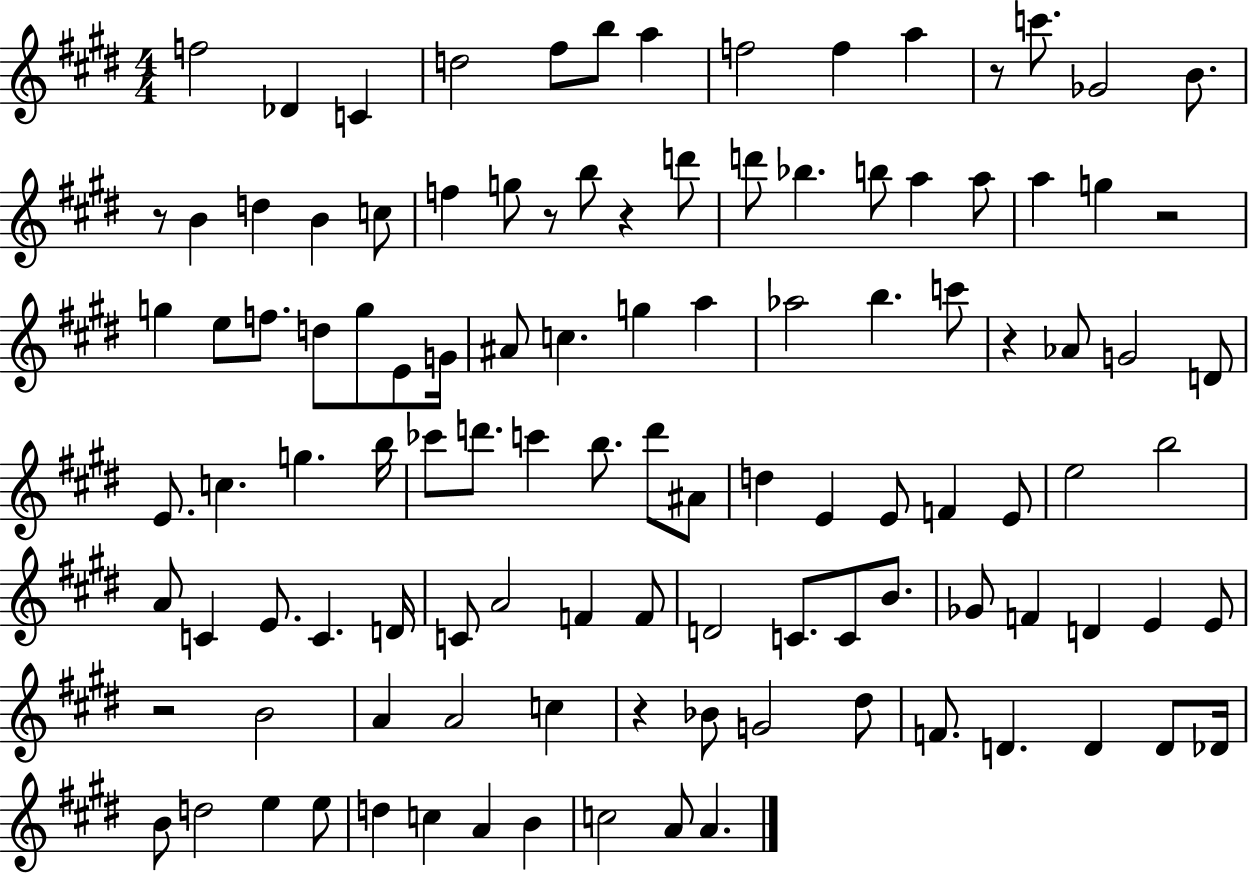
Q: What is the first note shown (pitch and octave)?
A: F5